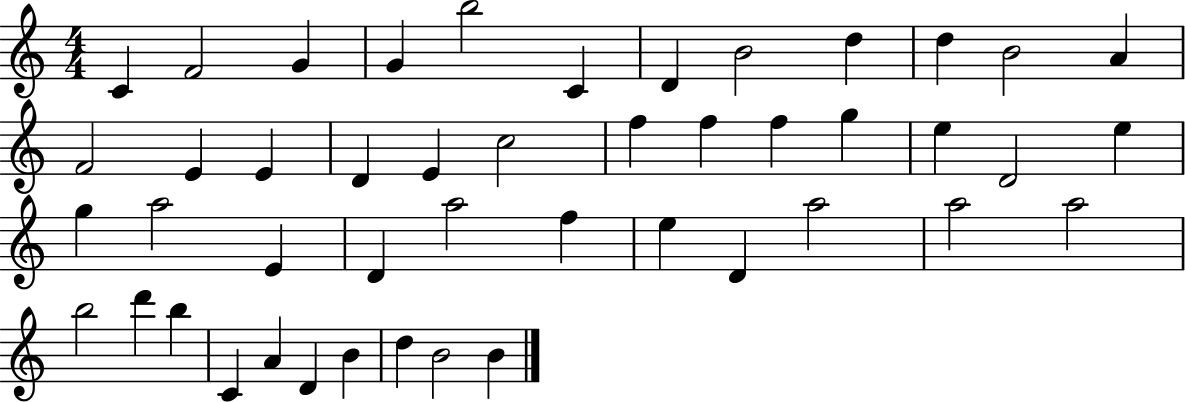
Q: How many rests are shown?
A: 0